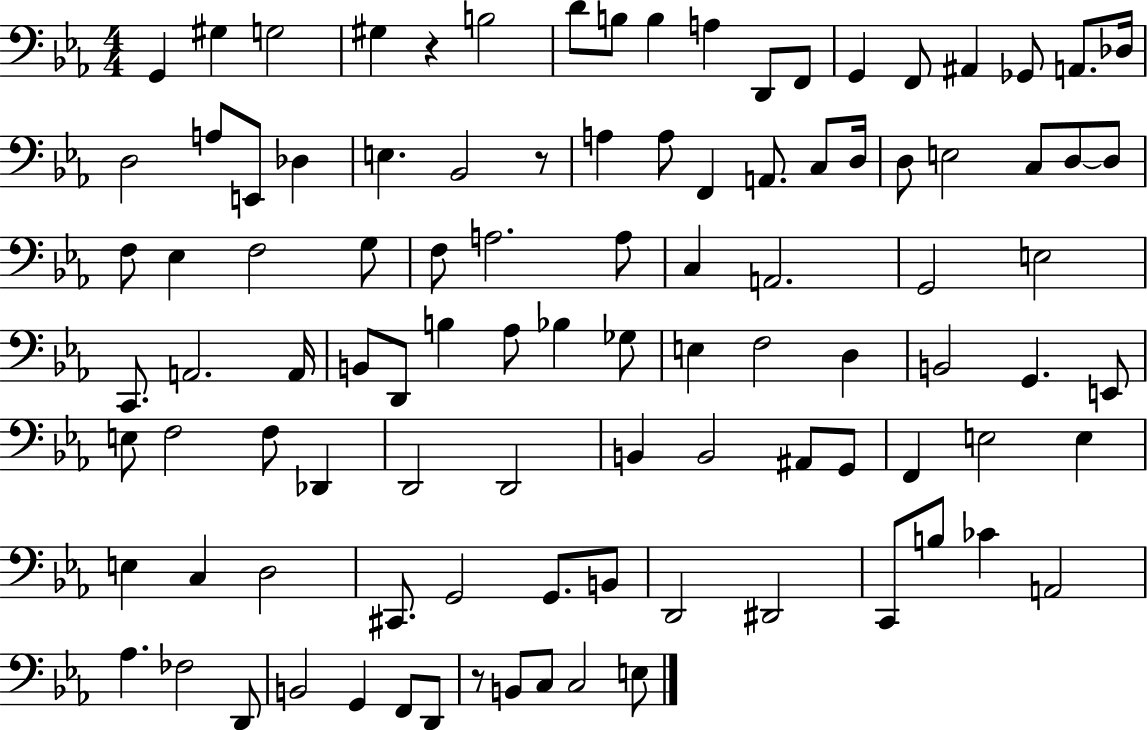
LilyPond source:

{
  \clef bass
  \numericTimeSignature
  \time 4/4
  \key ees \major
  g,4 gis4 g2 | gis4 r4 b2 | d'8 b8 b4 a4 d,8 f,8 | g,4 f,8 ais,4 ges,8 a,8. des16 | \break d2 a8 e,8 des4 | e4. bes,2 r8 | a4 a8 f,4 a,8. c8 d16 | d8 e2 c8 d8~ d8 | \break f8 ees4 f2 g8 | f8 a2. a8 | c4 a,2. | g,2 e2 | \break c,8. a,2. a,16 | b,8 d,8 b4 aes8 bes4 ges8 | e4 f2 d4 | b,2 g,4. e,8 | \break e8 f2 f8 des,4 | d,2 d,2 | b,4 b,2 ais,8 g,8 | f,4 e2 e4 | \break e4 c4 d2 | cis,8. g,2 g,8. b,8 | d,2 dis,2 | c,8 b8 ces'4 a,2 | \break aes4. fes2 d,8 | b,2 g,4 f,8 d,8 | r8 b,8 c8 c2 e8 | \bar "|."
}